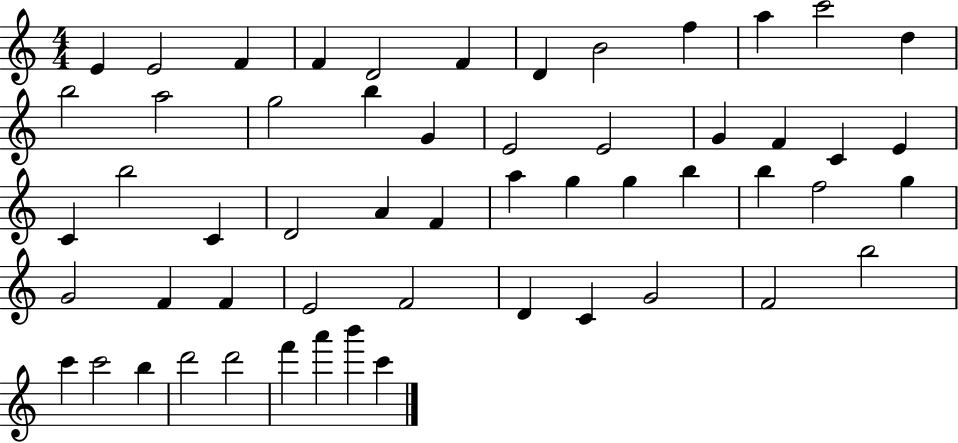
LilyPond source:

{
  \clef treble
  \numericTimeSignature
  \time 4/4
  \key c \major
  e'4 e'2 f'4 | f'4 d'2 f'4 | d'4 b'2 f''4 | a''4 c'''2 d''4 | \break b''2 a''2 | g''2 b''4 g'4 | e'2 e'2 | g'4 f'4 c'4 e'4 | \break c'4 b''2 c'4 | d'2 a'4 f'4 | a''4 g''4 g''4 b''4 | b''4 f''2 g''4 | \break g'2 f'4 f'4 | e'2 f'2 | d'4 c'4 g'2 | f'2 b''2 | \break c'''4 c'''2 b''4 | d'''2 d'''2 | f'''4 a'''4 b'''4 c'''4 | \bar "|."
}